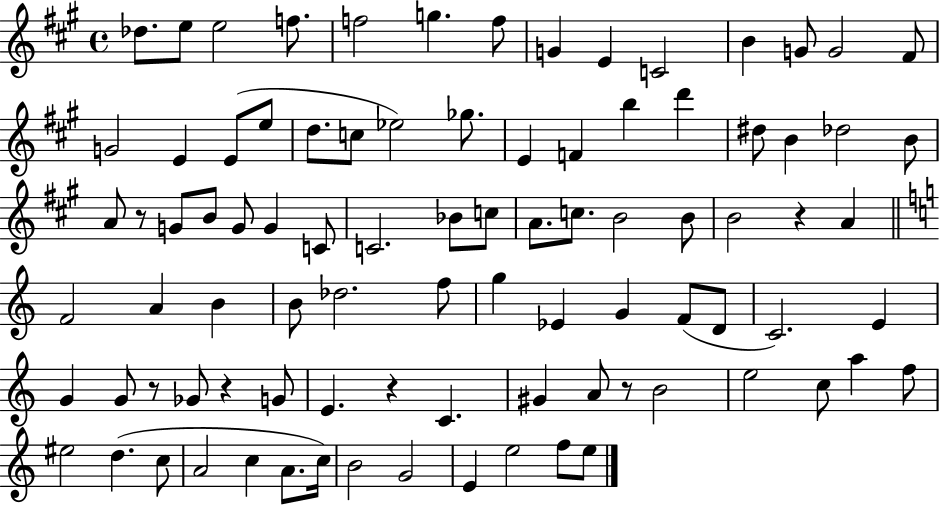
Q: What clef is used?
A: treble